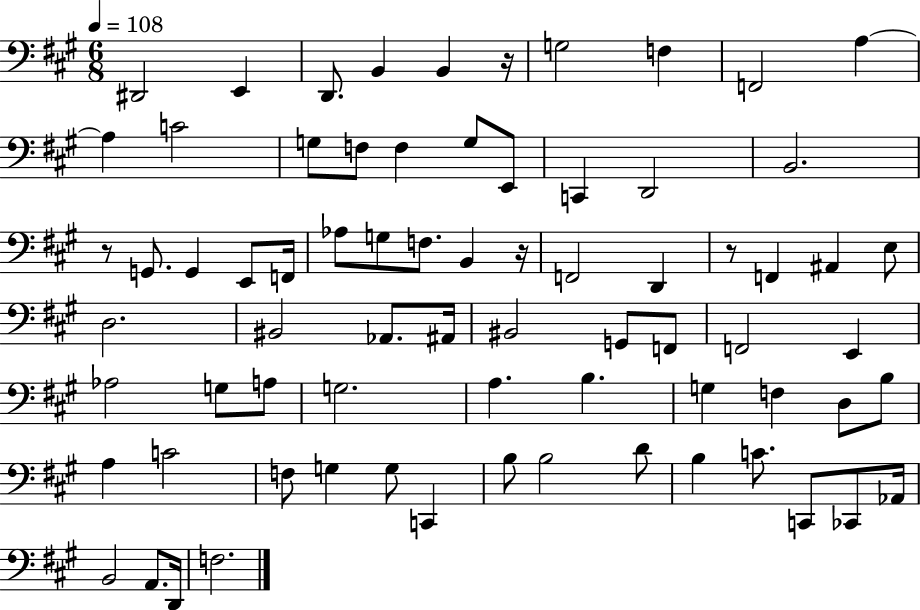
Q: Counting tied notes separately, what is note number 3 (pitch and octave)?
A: D2